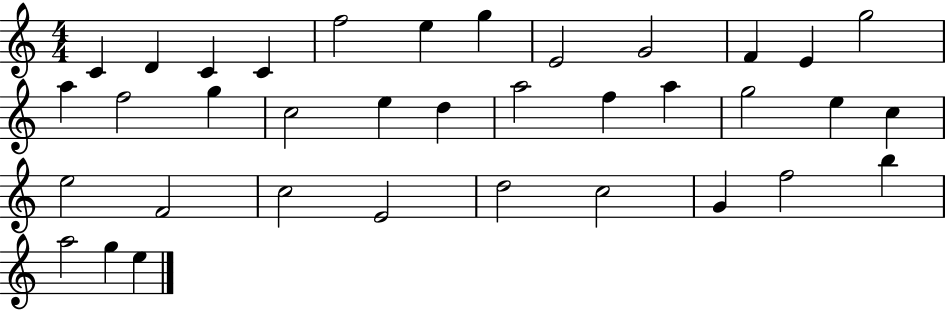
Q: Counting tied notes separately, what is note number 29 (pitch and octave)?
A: D5